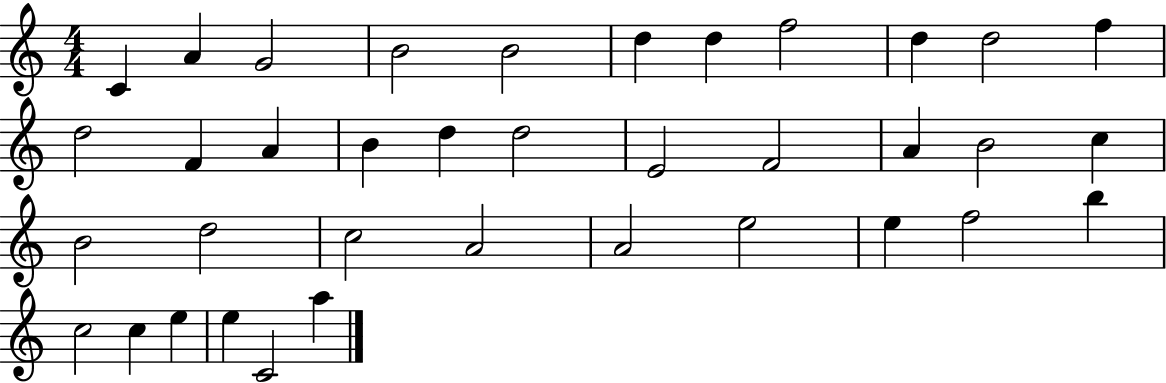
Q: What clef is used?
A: treble